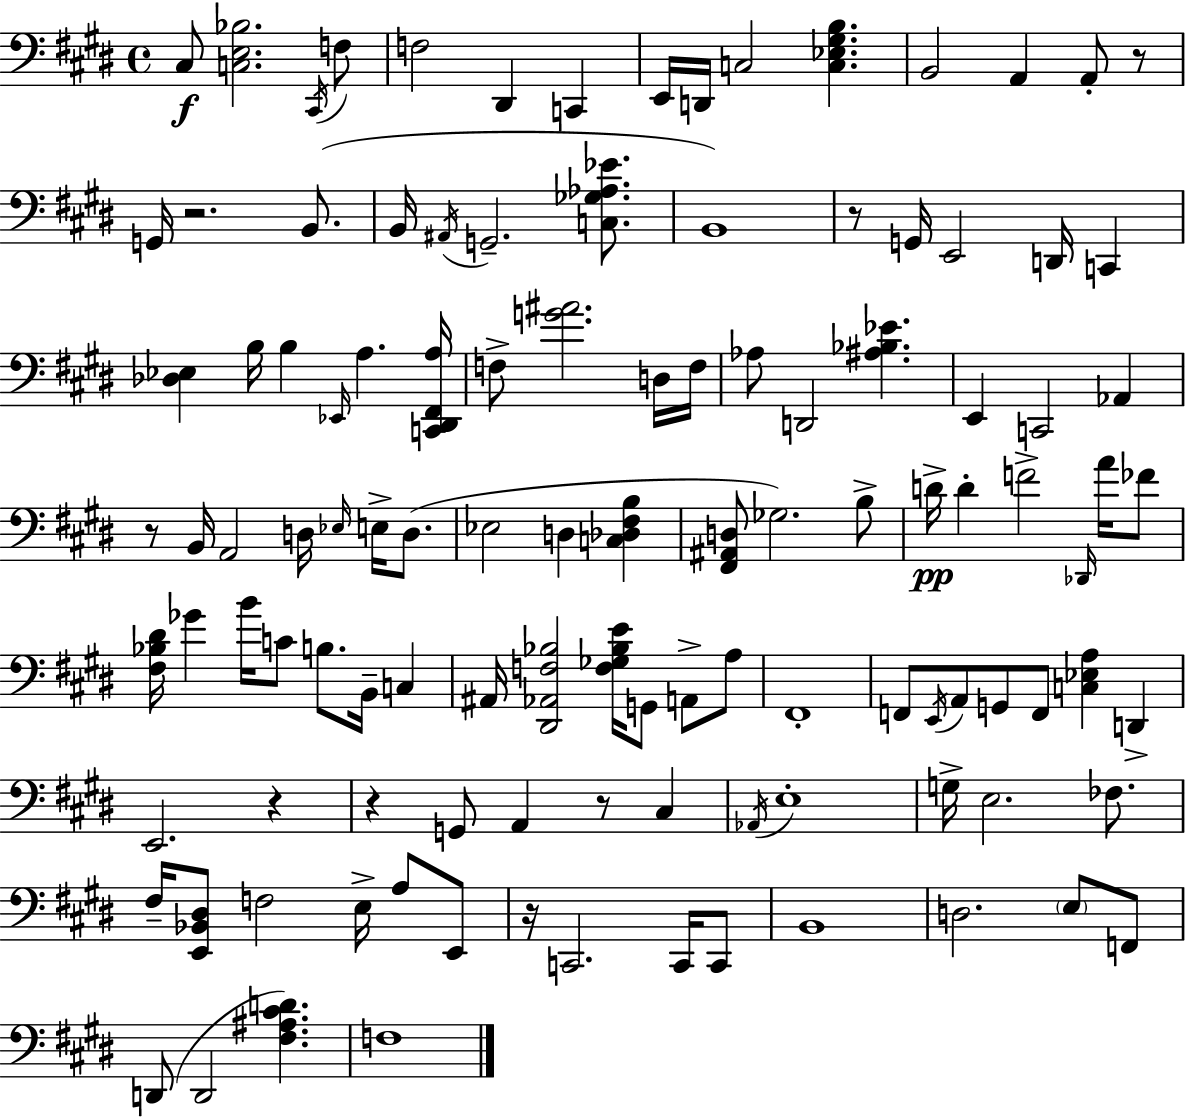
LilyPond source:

{
  \clef bass
  \time 4/4
  \defaultTimeSignature
  \key e \major
  cis8\f <c e bes>2. \acciaccatura { cis,16 } f8 | f2 dis,4 c,4 | e,16 d,16 c2 <c ees gis b>4. | b,2 a,4 a,8-. r8 | \break g,16 r2. b,8.( | b,16 \acciaccatura { ais,16 } g,2.-- <c ges aes ees'>8. | b,1) | r8 g,16 e,2 d,16 c,4 | \break <des ees>4 b16 b4 \grace { ees,16 } a4. <c, dis, fis, a>16 | f8-> <g' ais'>2. d16 f16 | aes8 d,2 <ais bes ees'>4. | e,4 c,2 aes,4 | \break r8 b,16 a,2 d16 \grace { ees16 } e16-> d8.( | ees2 d4 <c des fis b>4 | <fis, ais, d>8 ges2.) b8-> | d'16->\pp d'4-. f'2-> \grace { des,16 } a'16 fes'8 | \break <fis bes dis'>16 ges'4 b'16 c'8 b8. b,16-- c4 | ais,16 <dis, aes, f bes>2 <f ges bes e'>16 g,8 a,8-> a8 | fis,1-. | f,8 \acciaccatura { e,16 } a,8 g,8 f,8 <c ees a>4 d,4-> | \break e,2. r4 | r4 g,8 a,4 r8 cis4 | \acciaccatura { aes,16 } e1-. | g16-> e2. fes8. | \break fis16-- <e, bes, dis>8 f2 e16-> a8 e,8 | r16 c,2. c,16 c,8 | b,1 | d2. \parenthesize e8 f,8 | \break d,8( d,2 <fis ais cis' d'>4.) | f1 | \bar "|."
}